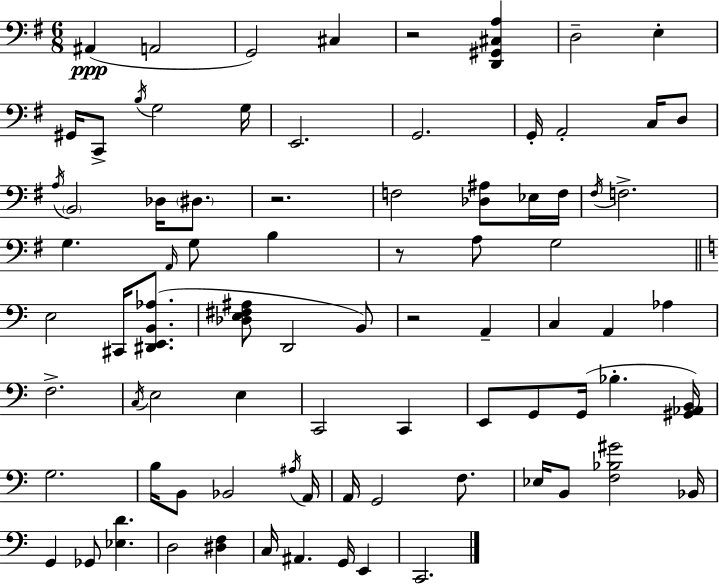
X:1
T:
M:6/8
L:1/8
K:Em clef=bass
(!ppp!^A,,2 =A,,4 | G,,4) ^C,2 | z4 [D,,^G,,^C,A,]2 | !tenuto!D,4 .E,2 |
^G,,/2 !accent!C,, {/B,/2} =G,4 =G,/2 | E,,6 | G,,6 | .G,,/2 .A,,4 C,/2 D, |
{/A,/2} B,,4 _D,/2 ^D,3/2 | z6 | =F,4 [_D,^A,] _E,/2 =F,/2 | {/F,/2} !accent!=F,6 |
G,3 {A,,/2} G, B,2 | z A, G,4 ||
K:Am clef=bass
E,4 ^C,,/2 ([^D,,E,,B,,_A,]3/2 | [_D,E,^F,^A,] =D,,4 B,,) | z4 !tenuto!A,,2 | C,2 A,,2 _A,2 |
!accent!F,6 | {/C,/2} E,4 E,2 | C,,4 C,,2 | E,, G,, (G,,/2 ._B,3 [^G,,_A,,=B,,]/2) |
G,6 | B,/2 B,, _B,,4 {/^A,/2} =A,,/2 | A,,/2 G,,4 F,3/2 | _E,/2 B,, [F,_B,^G]4 _B,,/2 |
G,,2 _G,, [_E,D]3 | D,4 [^D,F,]2 | C,/2 ^A,,3 G,,/2 E,,2 | C,,6 |]